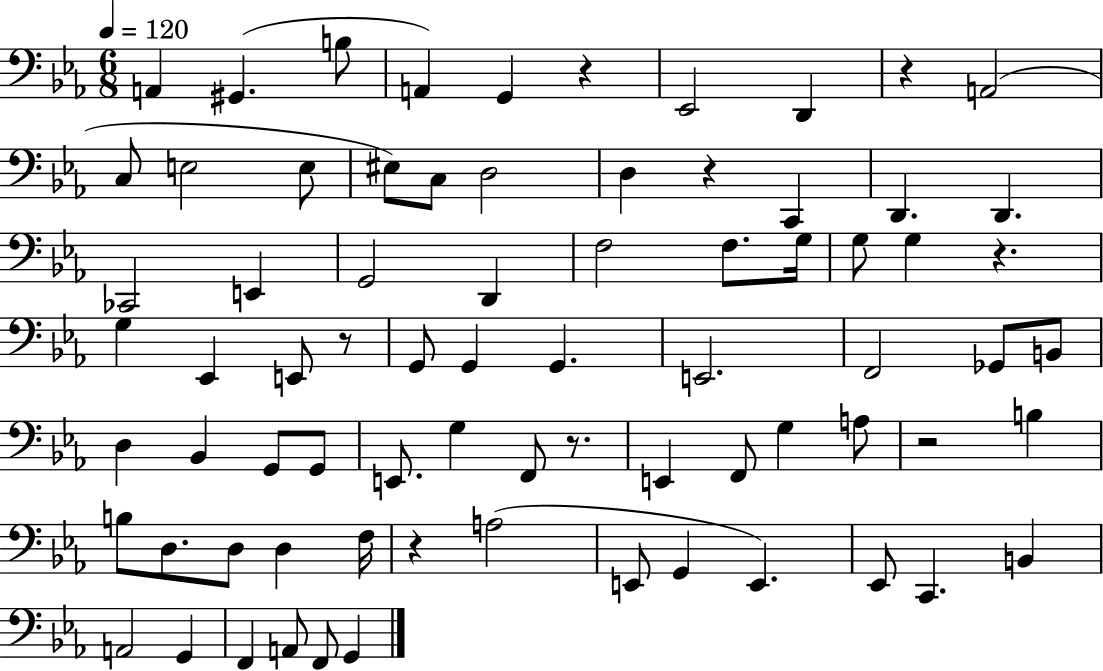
X:1
T:
M:6/8
L:1/8
Q:1/4=120
K:Eb clef=bass
=A,,2 (^G,,3 =B, | =A,,2) G,,2 z2 | E,,4 D,,2 | z2 (=A,,4 |
C, =E,4 =E, | ^E,) C, D,4 | D,2 z2 C,,2 | D,,3 D,,3 |
_C,,4 =E,,2 | G,,4 D,,2 | F,4 F,3/2 G,/2 | G, G,2 z3 |
G,2 E,,2 =E,, z | G,, G,,2 G,,3 | =E,,6 | F,,4 _G,, =B,, |
D,2 B,,2 G,, G,, | =E,,3/2 G,2 F,, z3/2 | =E,,2 F,, G,2 =A, | z4 =B,2 |
=B, D,3/2 D, D,2 F,/2 | z2 (=A,4 | =E,, G,,2 =E,,3) | E,, C,,3 =B,,2 |
=A,,4 G,,2 | F,,2 =A,, F,, G,,2 |]